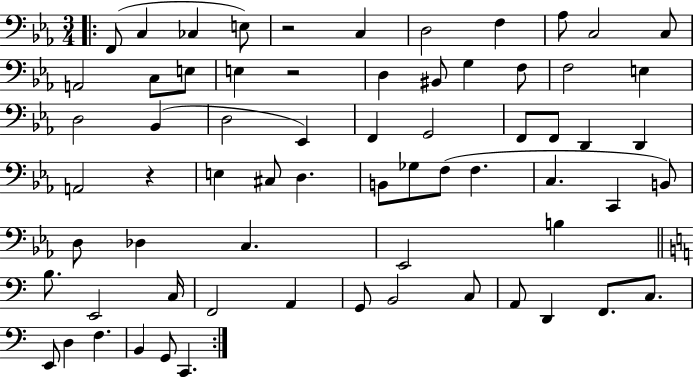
{
  \clef bass
  \numericTimeSignature
  \time 3/4
  \key ees \major
  \repeat volta 2 { \bar ".|:" f,8( c4 ces4 e8) | r2 c4 | d2 f4 | aes8 c2 c8 | \break a,2 c8 e8 | e4 r2 | d4 bis,8 g4 f8 | f2 e4 | \break d2 bes,4( | d2 ees,4) | f,4 g,2 | f,8 f,8 d,4 d,4 | \break a,2 r4 | e4 cis8 d4. | b,8 ges8 f8( f4. | c4. c,4 b,8) | \break d8 des4 c4. | ees,2 b4 | \bar "||" \break \key c \major b8. e,2 c16 | f,2 a,4 | g,8 b,2 c8 | a,8 d,4 f,8. c8. | \break e,8 d4 f4. | b,4 g,8 c,4. | }
}